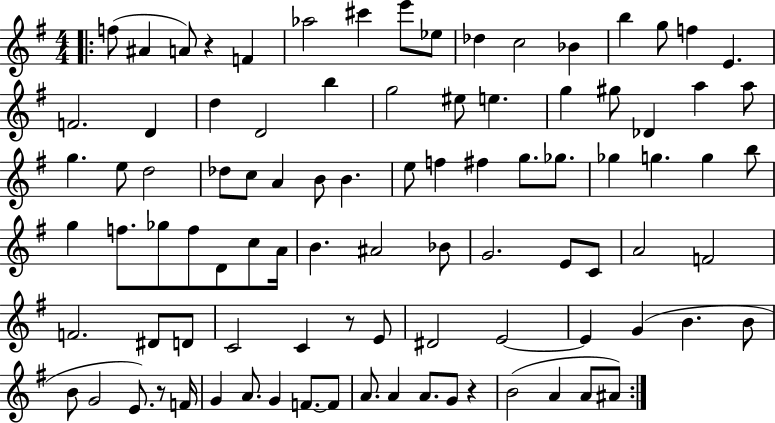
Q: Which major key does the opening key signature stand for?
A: G major